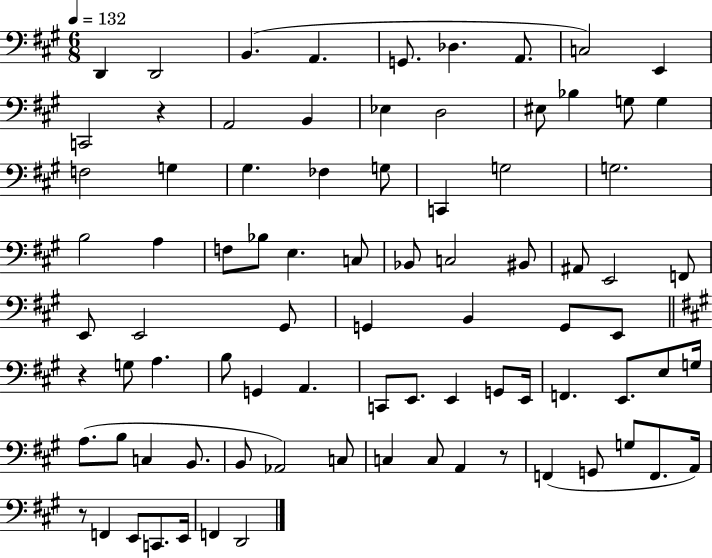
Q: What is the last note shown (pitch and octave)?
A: D2